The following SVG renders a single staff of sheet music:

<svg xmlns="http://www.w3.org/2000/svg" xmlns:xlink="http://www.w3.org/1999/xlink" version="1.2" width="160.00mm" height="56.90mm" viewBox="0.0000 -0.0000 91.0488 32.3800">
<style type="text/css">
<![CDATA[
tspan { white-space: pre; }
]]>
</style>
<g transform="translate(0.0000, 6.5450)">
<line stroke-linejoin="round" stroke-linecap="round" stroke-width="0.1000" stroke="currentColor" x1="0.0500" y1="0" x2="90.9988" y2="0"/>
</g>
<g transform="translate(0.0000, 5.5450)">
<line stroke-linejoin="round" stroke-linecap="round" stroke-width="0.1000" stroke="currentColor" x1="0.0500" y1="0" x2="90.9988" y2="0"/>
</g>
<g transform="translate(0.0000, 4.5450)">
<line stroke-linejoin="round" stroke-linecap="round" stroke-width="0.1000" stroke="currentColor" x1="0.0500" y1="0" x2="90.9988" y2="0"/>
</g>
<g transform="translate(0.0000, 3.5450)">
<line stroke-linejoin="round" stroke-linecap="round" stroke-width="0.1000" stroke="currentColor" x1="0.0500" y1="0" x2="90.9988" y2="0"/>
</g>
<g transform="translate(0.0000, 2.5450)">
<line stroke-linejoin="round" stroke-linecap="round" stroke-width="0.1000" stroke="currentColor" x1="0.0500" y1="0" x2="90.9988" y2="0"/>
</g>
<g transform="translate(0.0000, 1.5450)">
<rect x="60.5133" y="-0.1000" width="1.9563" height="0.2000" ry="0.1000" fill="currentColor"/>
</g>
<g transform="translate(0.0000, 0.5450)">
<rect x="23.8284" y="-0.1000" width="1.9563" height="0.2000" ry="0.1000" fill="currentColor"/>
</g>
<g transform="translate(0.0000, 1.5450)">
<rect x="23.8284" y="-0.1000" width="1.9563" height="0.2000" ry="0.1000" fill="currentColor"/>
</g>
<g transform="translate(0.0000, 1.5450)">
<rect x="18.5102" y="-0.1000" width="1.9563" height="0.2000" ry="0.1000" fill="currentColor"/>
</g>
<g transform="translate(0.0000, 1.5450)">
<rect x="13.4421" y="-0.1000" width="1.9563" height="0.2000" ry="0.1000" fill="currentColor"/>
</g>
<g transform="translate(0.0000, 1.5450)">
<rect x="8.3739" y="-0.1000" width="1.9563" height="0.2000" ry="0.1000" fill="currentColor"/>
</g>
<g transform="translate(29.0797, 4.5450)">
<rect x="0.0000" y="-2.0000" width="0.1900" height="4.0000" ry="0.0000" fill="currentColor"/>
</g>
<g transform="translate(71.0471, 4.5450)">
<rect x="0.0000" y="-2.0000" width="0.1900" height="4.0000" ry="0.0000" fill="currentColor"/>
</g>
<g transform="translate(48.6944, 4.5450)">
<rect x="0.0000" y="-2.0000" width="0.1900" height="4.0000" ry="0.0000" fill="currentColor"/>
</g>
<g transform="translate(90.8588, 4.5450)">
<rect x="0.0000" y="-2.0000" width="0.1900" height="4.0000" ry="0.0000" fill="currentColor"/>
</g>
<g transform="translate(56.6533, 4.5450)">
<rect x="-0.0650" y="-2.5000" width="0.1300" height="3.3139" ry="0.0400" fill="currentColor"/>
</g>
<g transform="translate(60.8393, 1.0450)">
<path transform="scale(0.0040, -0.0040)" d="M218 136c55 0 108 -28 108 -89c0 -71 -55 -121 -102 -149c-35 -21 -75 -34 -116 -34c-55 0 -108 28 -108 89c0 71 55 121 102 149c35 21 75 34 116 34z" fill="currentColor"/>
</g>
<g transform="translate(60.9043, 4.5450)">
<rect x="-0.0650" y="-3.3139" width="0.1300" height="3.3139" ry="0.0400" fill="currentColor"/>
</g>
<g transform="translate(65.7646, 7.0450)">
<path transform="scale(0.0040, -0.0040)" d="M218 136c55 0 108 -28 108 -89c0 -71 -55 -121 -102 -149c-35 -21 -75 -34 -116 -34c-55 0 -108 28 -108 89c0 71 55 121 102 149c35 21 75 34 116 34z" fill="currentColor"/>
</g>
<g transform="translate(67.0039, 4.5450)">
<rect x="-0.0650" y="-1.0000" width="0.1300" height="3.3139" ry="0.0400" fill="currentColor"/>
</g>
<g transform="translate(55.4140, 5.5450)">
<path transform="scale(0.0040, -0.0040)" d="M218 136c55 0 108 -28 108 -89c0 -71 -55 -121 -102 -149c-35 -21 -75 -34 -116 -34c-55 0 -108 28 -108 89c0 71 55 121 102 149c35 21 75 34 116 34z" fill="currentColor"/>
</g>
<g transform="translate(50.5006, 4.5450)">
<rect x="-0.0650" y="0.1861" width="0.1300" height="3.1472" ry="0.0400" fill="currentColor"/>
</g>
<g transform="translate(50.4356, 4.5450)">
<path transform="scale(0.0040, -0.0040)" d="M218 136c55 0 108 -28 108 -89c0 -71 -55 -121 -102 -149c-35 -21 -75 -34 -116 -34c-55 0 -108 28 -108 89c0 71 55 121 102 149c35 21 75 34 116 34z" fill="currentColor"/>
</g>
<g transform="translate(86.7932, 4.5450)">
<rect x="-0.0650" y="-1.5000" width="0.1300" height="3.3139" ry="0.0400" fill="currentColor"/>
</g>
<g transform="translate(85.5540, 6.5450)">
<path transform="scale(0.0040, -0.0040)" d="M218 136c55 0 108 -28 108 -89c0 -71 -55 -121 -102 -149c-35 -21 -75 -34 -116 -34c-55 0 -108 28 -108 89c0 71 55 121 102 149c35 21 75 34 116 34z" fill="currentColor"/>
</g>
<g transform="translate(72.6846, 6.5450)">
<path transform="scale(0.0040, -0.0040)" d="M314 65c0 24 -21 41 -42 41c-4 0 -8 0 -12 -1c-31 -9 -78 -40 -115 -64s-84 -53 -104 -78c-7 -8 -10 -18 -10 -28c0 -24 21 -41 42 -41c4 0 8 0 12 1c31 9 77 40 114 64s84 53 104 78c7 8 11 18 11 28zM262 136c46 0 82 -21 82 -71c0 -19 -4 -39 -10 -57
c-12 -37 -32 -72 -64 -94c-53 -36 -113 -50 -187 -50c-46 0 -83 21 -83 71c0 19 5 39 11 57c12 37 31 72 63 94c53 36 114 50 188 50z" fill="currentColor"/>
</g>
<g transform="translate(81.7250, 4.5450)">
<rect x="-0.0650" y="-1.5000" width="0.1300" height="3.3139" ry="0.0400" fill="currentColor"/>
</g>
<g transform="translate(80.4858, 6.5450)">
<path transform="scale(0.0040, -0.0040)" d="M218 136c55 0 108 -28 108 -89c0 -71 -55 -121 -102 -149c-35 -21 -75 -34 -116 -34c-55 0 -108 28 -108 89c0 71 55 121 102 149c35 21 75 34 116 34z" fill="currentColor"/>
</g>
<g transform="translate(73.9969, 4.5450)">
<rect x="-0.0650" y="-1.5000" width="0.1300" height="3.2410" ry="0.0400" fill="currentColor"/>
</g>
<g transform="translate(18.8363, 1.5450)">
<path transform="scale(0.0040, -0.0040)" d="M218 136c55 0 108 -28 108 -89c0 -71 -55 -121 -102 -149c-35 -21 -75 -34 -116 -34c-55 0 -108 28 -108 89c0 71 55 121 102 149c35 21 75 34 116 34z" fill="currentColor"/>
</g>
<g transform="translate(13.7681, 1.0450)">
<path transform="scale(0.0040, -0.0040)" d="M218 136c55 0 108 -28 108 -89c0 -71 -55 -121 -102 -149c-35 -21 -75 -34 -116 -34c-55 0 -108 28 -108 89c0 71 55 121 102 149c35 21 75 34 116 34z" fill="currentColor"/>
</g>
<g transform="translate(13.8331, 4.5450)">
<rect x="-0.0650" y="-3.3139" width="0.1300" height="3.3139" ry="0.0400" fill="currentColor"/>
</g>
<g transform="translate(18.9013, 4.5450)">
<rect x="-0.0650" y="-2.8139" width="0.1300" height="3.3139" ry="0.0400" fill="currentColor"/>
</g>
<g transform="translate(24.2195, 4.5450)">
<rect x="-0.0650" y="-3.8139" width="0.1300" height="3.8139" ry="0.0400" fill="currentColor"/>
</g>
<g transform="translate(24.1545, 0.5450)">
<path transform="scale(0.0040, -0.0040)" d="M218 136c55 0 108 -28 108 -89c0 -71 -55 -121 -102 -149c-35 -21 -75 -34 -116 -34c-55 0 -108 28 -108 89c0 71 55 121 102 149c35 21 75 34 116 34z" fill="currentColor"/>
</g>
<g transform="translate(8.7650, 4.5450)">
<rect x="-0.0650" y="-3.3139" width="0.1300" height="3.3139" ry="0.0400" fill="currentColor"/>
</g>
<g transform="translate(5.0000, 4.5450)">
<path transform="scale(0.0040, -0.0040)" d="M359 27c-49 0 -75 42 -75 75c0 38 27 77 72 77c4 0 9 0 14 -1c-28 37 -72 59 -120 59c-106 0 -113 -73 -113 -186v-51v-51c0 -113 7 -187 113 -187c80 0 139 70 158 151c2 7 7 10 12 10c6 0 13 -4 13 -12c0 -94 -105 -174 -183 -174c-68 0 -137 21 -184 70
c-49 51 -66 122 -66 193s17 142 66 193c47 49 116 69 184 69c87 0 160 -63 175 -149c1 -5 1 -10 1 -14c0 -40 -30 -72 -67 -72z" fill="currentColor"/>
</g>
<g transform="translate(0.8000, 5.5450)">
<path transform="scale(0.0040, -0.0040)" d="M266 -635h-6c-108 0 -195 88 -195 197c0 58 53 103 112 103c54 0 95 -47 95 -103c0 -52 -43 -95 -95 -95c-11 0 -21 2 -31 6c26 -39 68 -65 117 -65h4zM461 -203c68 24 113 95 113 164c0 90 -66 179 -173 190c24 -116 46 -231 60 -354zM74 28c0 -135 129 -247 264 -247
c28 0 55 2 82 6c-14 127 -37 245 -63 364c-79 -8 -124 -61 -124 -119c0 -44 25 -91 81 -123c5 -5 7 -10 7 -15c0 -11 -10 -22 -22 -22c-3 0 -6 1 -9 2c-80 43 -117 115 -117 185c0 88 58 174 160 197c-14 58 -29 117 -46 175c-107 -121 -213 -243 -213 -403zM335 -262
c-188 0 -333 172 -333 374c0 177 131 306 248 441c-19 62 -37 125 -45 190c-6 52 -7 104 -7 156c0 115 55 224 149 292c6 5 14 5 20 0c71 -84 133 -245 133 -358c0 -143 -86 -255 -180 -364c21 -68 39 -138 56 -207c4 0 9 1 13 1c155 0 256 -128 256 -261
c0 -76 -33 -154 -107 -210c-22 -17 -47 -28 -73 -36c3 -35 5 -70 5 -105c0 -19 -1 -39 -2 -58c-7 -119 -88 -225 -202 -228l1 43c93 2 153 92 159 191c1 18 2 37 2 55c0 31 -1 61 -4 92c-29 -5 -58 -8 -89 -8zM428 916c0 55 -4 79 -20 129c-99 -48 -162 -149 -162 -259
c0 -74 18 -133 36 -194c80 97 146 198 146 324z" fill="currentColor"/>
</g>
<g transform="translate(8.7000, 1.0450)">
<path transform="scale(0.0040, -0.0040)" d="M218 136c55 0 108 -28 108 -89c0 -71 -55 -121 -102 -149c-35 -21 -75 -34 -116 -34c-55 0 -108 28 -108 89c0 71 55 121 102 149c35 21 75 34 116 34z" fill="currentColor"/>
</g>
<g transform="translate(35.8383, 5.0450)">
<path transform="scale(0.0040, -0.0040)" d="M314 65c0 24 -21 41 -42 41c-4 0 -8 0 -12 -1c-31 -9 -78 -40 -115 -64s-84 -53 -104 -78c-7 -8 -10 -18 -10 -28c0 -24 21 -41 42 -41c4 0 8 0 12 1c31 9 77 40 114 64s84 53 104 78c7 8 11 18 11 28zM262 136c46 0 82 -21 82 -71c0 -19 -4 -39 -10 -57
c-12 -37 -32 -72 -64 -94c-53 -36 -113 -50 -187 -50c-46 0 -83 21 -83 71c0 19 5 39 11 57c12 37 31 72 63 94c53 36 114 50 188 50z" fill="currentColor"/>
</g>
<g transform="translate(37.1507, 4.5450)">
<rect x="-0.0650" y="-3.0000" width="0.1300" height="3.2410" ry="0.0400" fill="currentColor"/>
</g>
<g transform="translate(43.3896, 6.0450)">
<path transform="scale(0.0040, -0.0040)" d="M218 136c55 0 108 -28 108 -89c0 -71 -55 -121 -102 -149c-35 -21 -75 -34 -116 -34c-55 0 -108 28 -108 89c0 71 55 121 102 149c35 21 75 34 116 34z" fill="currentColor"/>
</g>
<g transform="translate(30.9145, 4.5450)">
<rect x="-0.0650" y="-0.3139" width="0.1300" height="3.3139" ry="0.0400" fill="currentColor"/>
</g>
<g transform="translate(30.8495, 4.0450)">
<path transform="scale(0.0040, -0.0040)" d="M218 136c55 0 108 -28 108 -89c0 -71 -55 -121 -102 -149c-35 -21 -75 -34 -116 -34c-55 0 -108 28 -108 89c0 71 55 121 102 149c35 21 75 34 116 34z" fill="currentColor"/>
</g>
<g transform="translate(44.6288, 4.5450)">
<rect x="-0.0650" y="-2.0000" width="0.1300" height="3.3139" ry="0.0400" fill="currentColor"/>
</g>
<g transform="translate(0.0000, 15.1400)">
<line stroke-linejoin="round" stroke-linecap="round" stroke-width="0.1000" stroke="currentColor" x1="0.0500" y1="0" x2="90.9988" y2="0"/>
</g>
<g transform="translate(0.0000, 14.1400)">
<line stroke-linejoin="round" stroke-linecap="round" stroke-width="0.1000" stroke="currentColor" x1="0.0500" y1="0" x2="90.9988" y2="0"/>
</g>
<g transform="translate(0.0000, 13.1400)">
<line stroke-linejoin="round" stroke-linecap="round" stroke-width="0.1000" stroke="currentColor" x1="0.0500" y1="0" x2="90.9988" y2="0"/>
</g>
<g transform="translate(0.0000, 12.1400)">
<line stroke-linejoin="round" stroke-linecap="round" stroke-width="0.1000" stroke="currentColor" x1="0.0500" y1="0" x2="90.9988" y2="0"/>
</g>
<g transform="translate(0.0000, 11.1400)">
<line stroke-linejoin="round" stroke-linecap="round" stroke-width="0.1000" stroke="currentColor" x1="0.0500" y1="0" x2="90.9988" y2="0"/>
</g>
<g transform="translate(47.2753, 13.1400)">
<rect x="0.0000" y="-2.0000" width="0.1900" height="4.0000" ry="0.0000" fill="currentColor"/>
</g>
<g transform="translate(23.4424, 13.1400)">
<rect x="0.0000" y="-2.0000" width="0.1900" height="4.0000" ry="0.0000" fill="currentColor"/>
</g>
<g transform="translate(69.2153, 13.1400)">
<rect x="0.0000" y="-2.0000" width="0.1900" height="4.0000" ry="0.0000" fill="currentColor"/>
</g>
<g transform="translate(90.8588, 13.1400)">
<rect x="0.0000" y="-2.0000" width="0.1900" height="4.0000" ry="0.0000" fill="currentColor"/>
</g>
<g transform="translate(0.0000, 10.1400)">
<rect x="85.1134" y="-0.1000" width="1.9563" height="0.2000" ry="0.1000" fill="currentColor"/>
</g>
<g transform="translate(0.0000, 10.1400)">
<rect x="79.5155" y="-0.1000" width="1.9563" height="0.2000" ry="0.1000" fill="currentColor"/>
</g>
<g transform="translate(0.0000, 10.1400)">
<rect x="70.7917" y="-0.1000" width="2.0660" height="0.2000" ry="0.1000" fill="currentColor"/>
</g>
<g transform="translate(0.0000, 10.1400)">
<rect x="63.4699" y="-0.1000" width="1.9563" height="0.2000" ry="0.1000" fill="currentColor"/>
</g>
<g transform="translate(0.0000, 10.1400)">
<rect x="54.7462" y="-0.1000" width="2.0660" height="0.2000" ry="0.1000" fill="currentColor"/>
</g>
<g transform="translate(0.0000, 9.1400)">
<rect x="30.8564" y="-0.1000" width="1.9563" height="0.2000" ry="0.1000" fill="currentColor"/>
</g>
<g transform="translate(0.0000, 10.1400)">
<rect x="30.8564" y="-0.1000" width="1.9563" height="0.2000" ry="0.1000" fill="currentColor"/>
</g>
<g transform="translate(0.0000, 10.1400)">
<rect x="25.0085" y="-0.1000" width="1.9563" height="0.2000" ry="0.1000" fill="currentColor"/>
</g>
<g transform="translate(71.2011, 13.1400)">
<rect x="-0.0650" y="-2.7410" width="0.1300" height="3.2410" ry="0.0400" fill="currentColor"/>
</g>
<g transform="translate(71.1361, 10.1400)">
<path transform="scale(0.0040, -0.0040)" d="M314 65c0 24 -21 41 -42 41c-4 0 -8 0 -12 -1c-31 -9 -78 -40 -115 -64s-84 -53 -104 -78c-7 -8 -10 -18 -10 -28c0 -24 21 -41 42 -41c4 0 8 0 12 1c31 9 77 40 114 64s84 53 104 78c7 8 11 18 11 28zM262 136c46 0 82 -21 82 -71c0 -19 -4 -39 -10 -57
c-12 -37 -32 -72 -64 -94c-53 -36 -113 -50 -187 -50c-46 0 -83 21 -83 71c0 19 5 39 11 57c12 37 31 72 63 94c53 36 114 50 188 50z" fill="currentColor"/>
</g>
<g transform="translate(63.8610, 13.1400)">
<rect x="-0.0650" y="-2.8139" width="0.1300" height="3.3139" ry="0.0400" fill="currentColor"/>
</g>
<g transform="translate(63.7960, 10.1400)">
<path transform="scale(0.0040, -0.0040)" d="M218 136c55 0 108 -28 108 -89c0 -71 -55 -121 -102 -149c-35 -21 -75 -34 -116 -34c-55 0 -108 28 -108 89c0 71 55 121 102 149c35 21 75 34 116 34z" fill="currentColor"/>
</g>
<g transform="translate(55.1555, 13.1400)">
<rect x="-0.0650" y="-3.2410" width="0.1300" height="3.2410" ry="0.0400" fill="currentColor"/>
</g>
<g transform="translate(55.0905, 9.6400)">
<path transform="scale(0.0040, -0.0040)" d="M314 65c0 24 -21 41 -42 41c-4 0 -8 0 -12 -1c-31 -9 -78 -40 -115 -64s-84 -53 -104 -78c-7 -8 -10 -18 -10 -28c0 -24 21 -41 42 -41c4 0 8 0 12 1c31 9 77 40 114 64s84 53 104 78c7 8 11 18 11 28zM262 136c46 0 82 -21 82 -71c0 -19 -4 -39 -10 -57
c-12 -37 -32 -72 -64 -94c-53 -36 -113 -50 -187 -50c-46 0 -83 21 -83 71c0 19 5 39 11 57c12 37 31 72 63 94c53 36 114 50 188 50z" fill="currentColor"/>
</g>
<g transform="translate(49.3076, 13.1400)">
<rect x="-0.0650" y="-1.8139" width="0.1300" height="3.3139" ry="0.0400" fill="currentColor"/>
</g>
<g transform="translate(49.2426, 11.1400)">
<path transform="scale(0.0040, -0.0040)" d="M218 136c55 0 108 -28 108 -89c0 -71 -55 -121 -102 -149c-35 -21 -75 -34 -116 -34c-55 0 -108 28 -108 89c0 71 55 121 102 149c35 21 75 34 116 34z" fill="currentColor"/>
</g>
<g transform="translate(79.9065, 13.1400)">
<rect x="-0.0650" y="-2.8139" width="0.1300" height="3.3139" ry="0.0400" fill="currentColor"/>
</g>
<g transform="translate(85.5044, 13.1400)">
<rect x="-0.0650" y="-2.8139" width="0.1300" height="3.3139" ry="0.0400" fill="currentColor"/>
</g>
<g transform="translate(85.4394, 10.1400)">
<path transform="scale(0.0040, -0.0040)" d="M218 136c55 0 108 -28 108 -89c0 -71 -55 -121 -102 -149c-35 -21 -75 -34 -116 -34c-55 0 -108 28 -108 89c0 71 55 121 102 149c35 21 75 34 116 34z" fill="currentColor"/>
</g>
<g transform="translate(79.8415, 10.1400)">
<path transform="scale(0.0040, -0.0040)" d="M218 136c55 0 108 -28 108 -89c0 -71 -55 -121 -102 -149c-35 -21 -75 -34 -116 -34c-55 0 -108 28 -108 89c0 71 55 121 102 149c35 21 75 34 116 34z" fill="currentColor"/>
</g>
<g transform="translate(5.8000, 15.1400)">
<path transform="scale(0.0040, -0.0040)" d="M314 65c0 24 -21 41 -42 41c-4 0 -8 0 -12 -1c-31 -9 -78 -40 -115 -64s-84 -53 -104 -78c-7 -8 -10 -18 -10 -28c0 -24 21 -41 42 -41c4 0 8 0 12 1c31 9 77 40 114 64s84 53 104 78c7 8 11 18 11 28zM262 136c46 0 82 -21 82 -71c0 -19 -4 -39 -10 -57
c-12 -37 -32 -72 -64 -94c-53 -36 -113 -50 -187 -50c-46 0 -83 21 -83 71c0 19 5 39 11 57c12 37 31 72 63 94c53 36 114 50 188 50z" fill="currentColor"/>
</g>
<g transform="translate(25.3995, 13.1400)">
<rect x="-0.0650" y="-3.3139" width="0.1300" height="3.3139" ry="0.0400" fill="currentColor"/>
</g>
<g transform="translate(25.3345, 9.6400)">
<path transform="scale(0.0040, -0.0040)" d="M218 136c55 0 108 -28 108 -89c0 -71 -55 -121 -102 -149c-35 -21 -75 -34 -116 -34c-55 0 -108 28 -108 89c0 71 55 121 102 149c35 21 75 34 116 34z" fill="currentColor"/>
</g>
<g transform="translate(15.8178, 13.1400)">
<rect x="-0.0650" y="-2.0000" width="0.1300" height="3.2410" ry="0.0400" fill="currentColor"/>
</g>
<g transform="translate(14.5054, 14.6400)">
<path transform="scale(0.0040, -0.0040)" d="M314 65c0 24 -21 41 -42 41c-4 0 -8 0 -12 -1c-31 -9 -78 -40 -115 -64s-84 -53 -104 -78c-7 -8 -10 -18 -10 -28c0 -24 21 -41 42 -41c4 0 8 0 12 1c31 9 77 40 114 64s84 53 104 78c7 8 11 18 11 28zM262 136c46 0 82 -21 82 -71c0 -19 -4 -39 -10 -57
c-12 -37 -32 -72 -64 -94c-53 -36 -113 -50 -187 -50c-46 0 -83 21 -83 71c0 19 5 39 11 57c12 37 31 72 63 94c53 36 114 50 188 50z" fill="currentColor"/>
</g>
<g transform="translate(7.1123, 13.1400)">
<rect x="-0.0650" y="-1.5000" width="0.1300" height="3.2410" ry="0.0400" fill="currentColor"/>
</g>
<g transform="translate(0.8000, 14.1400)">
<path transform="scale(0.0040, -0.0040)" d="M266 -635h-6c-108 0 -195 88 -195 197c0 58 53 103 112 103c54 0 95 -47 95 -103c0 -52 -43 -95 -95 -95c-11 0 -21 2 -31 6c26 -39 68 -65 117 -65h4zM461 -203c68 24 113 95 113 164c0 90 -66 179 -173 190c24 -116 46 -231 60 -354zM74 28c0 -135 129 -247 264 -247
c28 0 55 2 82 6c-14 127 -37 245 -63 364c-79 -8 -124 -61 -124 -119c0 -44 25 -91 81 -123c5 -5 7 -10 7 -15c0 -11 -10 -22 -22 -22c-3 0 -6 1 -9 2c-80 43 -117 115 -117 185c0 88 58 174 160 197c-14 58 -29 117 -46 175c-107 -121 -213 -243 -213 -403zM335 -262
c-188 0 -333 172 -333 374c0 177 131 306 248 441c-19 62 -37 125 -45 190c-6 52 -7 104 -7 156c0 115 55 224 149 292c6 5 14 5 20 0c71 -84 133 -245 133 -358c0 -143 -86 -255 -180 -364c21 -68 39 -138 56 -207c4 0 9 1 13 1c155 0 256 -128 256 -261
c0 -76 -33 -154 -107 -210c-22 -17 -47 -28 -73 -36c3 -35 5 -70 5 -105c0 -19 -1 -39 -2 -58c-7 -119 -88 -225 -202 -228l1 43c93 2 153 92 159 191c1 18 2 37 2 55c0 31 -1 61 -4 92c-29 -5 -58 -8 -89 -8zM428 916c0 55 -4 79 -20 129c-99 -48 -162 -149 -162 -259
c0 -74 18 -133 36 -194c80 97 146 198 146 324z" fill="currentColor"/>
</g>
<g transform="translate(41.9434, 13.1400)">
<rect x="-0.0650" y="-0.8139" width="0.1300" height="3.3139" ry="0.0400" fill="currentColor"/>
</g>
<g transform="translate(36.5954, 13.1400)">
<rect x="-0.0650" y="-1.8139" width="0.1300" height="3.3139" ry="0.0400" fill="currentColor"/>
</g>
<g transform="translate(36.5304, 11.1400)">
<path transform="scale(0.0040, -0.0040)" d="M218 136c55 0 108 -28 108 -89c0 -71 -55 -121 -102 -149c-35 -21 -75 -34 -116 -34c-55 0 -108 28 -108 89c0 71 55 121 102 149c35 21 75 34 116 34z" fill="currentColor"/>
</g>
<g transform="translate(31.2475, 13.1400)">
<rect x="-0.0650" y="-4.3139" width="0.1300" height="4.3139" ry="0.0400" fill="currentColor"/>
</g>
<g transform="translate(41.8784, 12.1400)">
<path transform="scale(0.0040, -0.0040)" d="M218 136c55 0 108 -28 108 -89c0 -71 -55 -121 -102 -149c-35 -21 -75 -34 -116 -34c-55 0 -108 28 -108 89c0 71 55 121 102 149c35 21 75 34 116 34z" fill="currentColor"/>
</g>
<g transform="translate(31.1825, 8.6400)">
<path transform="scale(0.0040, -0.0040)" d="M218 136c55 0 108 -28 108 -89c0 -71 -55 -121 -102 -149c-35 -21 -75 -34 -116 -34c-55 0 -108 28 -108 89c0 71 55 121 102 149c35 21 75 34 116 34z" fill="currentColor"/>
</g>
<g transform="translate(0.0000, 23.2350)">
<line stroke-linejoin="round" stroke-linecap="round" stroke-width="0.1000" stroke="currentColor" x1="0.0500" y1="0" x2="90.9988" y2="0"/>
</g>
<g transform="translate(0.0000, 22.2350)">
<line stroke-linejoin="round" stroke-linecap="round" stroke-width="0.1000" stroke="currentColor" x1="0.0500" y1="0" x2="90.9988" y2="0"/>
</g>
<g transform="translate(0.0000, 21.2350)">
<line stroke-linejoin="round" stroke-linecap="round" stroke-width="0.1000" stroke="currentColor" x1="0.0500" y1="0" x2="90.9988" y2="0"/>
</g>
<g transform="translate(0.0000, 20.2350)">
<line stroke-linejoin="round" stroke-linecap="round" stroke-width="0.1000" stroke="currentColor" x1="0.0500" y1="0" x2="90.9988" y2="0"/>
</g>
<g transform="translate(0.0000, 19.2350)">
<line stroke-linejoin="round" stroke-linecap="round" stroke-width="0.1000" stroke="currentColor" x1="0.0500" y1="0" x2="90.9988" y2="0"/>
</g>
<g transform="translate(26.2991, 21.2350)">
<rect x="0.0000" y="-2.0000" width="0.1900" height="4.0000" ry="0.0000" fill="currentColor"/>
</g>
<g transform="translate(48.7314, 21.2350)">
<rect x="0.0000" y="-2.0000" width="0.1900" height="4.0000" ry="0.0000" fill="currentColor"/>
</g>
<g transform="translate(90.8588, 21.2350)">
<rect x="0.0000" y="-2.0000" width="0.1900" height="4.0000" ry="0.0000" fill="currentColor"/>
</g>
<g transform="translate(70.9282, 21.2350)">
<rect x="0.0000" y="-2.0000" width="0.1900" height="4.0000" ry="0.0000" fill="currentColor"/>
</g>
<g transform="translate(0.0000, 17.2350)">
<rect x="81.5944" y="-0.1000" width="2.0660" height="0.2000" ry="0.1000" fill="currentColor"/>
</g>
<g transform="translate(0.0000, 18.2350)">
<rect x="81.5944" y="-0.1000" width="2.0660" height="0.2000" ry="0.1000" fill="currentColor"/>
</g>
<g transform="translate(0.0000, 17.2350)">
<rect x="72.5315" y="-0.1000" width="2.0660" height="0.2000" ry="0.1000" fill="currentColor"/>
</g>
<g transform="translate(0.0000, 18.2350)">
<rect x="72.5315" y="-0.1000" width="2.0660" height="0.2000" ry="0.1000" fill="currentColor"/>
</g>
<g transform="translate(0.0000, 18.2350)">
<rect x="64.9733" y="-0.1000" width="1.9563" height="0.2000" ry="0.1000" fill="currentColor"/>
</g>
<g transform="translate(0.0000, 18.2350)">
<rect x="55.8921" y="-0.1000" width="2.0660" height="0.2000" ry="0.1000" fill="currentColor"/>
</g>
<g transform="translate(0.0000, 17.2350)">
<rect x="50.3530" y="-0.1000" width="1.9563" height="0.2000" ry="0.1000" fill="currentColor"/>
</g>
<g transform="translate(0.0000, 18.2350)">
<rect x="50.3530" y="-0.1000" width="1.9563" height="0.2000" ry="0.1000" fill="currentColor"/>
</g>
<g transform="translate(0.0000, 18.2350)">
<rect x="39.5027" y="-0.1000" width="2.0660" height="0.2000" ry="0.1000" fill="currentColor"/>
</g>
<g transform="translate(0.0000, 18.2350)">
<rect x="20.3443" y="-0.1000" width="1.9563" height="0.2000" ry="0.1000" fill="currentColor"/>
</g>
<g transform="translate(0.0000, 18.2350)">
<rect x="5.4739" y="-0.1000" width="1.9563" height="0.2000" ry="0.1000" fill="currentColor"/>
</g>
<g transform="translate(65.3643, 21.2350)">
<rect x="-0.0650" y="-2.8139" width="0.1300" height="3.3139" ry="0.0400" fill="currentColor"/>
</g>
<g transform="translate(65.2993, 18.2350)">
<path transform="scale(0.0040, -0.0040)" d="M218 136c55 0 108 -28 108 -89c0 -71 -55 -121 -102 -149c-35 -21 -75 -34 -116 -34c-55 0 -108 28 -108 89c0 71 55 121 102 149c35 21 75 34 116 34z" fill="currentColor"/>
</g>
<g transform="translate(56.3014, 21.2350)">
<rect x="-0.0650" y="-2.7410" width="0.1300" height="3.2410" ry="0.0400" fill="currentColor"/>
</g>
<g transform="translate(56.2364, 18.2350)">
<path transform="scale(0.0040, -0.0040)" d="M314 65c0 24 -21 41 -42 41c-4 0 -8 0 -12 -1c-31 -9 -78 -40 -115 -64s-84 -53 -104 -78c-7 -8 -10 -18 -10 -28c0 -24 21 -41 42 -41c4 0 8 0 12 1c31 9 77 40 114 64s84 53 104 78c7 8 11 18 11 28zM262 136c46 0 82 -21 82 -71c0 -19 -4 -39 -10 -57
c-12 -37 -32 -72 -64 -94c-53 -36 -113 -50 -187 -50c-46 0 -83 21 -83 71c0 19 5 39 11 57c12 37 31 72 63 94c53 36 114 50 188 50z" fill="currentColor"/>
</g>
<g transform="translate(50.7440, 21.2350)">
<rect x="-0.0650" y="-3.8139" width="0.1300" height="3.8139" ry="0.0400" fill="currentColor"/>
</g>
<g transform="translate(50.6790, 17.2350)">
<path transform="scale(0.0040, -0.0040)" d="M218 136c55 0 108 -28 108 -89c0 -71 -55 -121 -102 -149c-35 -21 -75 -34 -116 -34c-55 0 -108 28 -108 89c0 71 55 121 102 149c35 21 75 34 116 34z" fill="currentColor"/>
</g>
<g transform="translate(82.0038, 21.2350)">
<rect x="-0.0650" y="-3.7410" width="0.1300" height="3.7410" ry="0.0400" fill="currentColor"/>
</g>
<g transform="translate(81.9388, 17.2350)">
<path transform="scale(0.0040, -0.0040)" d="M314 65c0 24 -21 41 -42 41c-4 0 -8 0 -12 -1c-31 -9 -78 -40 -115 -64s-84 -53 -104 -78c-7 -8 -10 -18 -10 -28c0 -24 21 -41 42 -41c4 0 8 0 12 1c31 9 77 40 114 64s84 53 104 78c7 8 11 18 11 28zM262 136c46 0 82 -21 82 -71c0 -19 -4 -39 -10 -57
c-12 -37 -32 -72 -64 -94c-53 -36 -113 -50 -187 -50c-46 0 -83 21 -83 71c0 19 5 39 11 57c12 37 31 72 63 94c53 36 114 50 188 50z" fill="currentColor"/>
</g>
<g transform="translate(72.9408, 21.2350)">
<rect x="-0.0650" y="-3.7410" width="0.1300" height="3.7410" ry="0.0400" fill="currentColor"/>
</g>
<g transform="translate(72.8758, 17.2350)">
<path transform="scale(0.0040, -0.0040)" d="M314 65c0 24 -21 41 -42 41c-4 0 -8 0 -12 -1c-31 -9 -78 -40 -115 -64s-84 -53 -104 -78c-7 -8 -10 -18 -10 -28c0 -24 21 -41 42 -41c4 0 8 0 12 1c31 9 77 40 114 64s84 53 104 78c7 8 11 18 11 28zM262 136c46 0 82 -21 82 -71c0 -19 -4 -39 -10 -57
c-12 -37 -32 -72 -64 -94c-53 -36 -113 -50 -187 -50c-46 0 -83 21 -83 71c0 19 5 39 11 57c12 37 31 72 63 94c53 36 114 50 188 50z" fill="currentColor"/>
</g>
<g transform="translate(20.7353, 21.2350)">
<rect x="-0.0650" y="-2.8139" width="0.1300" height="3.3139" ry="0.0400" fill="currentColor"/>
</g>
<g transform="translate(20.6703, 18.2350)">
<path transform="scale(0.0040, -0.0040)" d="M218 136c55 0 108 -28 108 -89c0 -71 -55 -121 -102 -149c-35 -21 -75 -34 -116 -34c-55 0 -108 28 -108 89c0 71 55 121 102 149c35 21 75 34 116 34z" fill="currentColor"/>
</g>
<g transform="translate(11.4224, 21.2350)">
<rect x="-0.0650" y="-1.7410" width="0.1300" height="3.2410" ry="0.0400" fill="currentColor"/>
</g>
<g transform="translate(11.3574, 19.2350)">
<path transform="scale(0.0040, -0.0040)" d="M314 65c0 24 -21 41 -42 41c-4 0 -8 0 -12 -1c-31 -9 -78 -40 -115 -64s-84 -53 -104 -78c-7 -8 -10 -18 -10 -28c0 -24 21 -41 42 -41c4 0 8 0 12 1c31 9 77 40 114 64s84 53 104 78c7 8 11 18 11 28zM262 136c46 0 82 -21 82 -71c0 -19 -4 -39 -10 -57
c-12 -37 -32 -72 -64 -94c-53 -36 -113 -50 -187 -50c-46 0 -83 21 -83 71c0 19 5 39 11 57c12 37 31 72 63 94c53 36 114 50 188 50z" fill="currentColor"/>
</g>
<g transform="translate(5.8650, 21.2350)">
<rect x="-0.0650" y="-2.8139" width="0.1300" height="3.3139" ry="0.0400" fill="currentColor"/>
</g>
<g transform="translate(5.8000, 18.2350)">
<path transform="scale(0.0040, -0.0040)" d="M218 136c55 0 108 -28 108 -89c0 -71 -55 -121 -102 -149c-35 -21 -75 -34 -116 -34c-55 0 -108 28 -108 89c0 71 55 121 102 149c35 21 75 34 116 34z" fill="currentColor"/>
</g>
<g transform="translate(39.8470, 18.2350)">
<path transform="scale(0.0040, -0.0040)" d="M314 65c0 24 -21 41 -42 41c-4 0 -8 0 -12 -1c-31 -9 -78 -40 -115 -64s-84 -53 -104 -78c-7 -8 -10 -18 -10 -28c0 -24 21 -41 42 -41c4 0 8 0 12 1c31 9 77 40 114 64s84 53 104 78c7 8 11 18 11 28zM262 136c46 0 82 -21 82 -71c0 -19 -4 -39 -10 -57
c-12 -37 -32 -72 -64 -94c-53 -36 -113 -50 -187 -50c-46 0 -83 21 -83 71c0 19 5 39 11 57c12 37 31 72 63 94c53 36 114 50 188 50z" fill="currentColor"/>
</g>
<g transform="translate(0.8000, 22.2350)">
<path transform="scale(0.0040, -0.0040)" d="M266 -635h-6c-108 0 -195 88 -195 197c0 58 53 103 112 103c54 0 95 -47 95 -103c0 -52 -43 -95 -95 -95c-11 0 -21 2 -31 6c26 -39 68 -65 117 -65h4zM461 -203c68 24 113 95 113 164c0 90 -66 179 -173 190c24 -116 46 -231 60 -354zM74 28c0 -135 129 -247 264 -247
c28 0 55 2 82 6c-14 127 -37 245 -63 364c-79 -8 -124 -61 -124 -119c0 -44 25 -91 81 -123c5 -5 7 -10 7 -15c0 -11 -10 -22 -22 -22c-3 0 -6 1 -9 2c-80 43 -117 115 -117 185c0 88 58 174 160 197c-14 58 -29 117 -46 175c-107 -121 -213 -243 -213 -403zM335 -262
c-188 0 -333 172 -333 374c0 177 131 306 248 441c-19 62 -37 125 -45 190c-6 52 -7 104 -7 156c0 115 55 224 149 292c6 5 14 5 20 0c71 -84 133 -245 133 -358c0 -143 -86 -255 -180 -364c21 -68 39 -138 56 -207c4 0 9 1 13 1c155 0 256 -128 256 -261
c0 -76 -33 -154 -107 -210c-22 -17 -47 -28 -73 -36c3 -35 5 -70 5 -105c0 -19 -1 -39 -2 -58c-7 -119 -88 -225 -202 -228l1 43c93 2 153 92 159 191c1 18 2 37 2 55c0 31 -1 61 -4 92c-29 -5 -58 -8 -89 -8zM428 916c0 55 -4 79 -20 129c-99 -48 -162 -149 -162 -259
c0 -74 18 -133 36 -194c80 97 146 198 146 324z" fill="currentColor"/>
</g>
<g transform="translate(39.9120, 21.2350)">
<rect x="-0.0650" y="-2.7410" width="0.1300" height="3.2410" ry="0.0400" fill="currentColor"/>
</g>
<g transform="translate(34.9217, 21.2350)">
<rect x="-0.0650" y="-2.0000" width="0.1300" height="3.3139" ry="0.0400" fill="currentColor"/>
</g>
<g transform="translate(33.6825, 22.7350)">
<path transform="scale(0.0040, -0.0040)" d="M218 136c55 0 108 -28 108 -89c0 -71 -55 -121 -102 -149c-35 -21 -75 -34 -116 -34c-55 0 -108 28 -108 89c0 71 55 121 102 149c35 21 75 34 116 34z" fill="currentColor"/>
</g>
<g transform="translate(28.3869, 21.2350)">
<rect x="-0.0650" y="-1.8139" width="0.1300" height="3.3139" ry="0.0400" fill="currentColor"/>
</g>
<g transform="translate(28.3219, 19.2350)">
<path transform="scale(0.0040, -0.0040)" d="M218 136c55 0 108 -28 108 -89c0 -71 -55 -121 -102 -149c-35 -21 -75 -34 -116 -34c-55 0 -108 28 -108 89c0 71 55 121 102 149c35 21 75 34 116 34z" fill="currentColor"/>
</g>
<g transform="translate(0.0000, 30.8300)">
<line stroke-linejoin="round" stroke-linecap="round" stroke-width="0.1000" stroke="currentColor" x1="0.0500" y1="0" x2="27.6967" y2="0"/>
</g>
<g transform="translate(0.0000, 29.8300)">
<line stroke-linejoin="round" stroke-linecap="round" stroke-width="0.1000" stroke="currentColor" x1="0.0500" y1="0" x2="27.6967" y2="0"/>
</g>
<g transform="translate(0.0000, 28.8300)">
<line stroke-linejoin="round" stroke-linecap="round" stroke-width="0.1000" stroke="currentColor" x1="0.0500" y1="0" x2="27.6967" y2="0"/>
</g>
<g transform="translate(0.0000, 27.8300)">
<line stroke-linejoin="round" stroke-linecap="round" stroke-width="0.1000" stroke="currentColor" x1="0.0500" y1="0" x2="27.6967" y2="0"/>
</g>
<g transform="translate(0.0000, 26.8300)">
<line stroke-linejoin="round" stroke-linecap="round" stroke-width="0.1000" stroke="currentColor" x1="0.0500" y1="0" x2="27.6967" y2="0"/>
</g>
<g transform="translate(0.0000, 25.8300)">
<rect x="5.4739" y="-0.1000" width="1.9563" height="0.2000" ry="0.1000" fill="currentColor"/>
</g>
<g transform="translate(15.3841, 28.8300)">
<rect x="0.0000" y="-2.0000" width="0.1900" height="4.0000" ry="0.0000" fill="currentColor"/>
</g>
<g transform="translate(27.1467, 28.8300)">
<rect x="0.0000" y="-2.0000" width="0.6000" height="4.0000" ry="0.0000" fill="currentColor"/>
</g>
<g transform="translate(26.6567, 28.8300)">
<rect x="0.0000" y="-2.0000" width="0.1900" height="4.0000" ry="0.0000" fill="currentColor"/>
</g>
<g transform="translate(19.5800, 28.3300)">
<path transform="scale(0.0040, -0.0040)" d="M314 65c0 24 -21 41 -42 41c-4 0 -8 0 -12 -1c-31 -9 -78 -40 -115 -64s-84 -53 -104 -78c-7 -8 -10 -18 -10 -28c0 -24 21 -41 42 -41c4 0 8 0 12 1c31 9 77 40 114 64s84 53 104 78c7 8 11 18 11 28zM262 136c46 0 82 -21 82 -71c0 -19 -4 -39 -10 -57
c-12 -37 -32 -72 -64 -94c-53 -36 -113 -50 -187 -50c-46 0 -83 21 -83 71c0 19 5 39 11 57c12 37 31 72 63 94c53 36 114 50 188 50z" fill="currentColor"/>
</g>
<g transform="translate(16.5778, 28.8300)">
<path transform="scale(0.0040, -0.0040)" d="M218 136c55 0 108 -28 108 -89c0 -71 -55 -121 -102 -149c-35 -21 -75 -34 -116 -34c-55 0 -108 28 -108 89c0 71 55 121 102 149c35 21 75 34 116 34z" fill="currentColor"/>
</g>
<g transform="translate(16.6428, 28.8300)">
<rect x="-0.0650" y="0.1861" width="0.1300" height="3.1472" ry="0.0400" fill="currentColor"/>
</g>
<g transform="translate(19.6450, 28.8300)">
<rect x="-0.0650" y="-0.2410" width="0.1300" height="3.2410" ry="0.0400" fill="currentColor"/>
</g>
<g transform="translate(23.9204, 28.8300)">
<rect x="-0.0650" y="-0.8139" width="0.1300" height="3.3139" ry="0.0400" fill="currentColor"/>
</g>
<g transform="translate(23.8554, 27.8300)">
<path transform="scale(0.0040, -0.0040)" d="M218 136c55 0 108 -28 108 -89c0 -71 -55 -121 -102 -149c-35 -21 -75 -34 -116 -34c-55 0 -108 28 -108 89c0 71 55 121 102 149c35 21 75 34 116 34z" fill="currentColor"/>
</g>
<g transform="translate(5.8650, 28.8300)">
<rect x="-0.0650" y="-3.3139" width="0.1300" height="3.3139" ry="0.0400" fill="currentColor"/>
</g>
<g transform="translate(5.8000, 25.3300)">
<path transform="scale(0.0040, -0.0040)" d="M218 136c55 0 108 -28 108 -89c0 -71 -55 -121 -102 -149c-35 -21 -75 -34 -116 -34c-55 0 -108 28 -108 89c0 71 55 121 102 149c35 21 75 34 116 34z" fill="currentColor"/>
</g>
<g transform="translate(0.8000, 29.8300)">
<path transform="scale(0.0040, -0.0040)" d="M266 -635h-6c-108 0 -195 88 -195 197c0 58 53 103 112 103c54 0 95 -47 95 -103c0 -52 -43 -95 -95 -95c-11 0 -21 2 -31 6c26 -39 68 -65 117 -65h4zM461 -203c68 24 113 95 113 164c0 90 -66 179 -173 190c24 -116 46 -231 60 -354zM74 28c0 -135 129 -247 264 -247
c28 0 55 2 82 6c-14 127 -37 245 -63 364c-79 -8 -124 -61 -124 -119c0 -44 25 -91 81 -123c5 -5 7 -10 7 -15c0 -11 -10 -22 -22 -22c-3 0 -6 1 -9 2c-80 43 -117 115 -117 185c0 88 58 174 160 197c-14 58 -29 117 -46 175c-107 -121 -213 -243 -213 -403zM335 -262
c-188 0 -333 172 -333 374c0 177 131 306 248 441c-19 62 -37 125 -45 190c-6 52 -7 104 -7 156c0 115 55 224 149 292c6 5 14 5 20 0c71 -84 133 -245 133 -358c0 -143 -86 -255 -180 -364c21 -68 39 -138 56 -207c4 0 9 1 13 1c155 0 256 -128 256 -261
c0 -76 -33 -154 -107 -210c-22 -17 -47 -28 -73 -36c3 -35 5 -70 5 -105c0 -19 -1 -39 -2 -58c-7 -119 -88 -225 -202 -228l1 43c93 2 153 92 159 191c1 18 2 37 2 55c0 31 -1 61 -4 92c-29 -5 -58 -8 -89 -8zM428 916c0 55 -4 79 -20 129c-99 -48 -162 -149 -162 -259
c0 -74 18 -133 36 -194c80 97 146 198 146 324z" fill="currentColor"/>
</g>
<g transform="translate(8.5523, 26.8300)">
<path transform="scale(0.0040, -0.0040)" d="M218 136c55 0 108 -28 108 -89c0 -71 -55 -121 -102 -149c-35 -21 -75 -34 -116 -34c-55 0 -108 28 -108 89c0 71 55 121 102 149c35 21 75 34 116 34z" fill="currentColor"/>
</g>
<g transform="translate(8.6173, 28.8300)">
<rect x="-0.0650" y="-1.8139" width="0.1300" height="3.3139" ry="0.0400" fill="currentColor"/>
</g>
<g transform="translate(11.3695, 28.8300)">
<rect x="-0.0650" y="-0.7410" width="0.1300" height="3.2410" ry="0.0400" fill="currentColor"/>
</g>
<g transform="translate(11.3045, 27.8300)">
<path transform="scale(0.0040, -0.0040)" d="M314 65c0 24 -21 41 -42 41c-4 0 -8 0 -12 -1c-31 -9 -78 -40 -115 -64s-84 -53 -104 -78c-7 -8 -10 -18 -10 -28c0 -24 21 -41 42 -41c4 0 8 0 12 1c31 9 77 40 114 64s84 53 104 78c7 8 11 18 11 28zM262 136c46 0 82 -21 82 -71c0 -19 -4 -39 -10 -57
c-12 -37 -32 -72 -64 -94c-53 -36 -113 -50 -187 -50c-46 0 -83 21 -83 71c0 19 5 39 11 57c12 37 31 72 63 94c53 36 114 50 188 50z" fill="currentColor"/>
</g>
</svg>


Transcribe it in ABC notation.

X:1
T:
M:C
L:1/8
K:C
b2 b2 a2 c'2 | c2 A4 F2 | B2 G2 b2 D2 | E4 E2 E2 |
E4 F4 | b2 d'2 f2 d2 | f2 b4 a2 | a4 a2 a2 |
a2 f4 a2 | f2 F2 a4 | c'2 a4 a2 | c'4 c'4 |
b2 f2 d4 | B2 c4 d2 |]